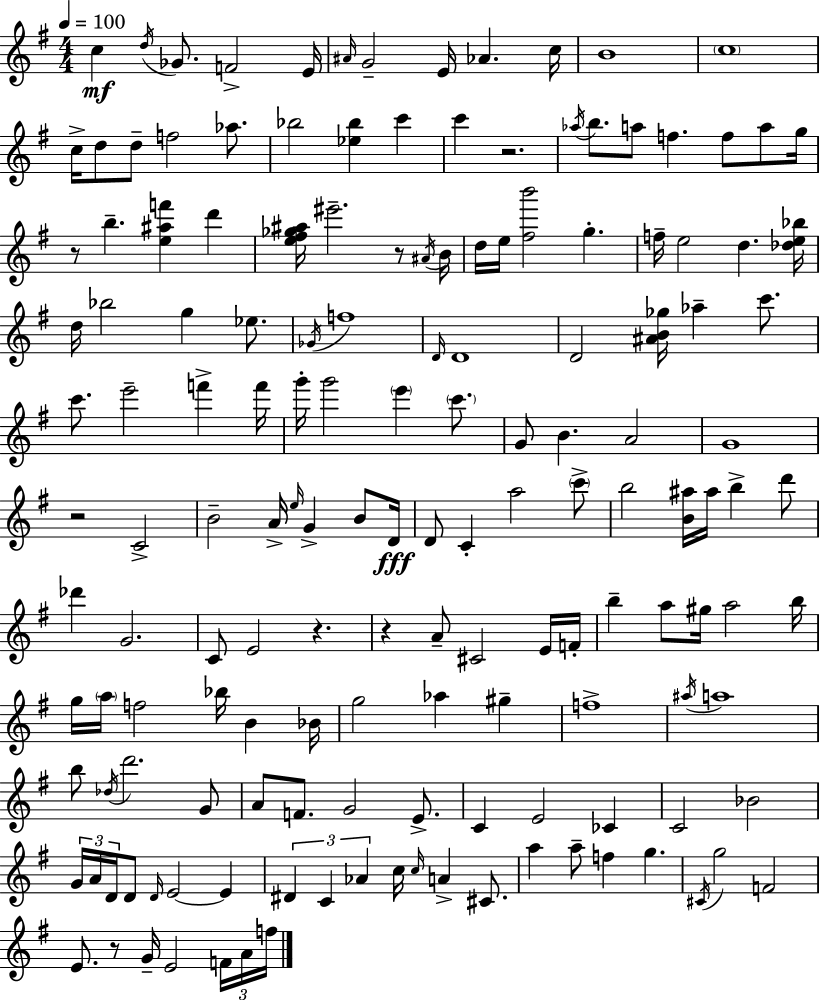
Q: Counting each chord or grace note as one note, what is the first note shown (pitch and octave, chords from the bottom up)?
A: C5